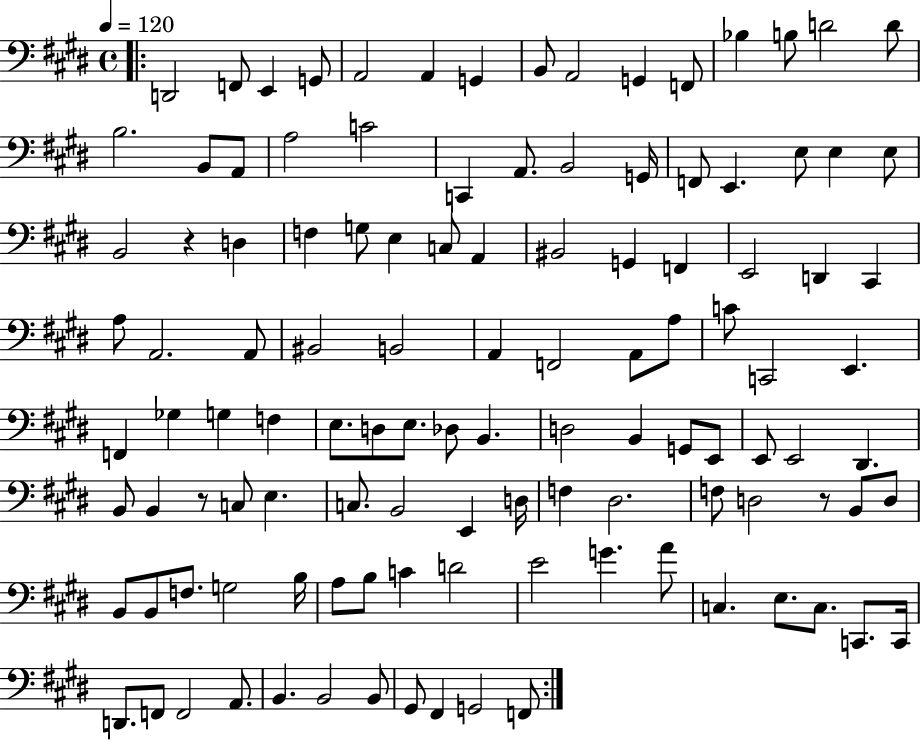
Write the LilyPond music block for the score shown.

{
  \clef bass
  \time 4/4
  \defaultTimeSignature
  \key e \major
  \tempo 4 = 120
  \repeat volta 2 { \bar ".|:" d,2 f,8 e,4 g,8 | a,2 a,4 g,4 | b,8 a,2 g,4 f,8 | bes4 b8 d'2 d'8 | \break b2. b,8 a,8 | a2 c'2 | c,4 a,8. b,2 g,16 | f,8 e,4. e8 e4 e8 | \break b,2 r4 d4 | f4 g8 e4 c8 a,4 | bis,2 g,4 f,4 | e,2 d,4 cis,4 | \break a8 a,2. a,8 | bis,2 b,2 | a,4 f,2 a,8 a8 | c'8 c,2 e,4. | \break f,4 ges4 g4 f4 | e8. d8 e8. des8 b,4. | d2 b,4 g,8 e,8 | e,8 e,2 dis,4. | \break b,8 b,4 r8 c8 e4. | c8. b,2 e,4 d16 | f4 dis2. | f8 d2 r8 b,8 d8 | \break b,8 b,8 f8. g2 b16 | a8 b8 c'4 d'2 | e'2 g'4. a'8 | c4. e8. c8. c,8. c,16 | \break d,8. f,8 f,2 a,8. | b,4. b,2 b,8 | gis,8 fis,4 g,2 f,8 | }
}